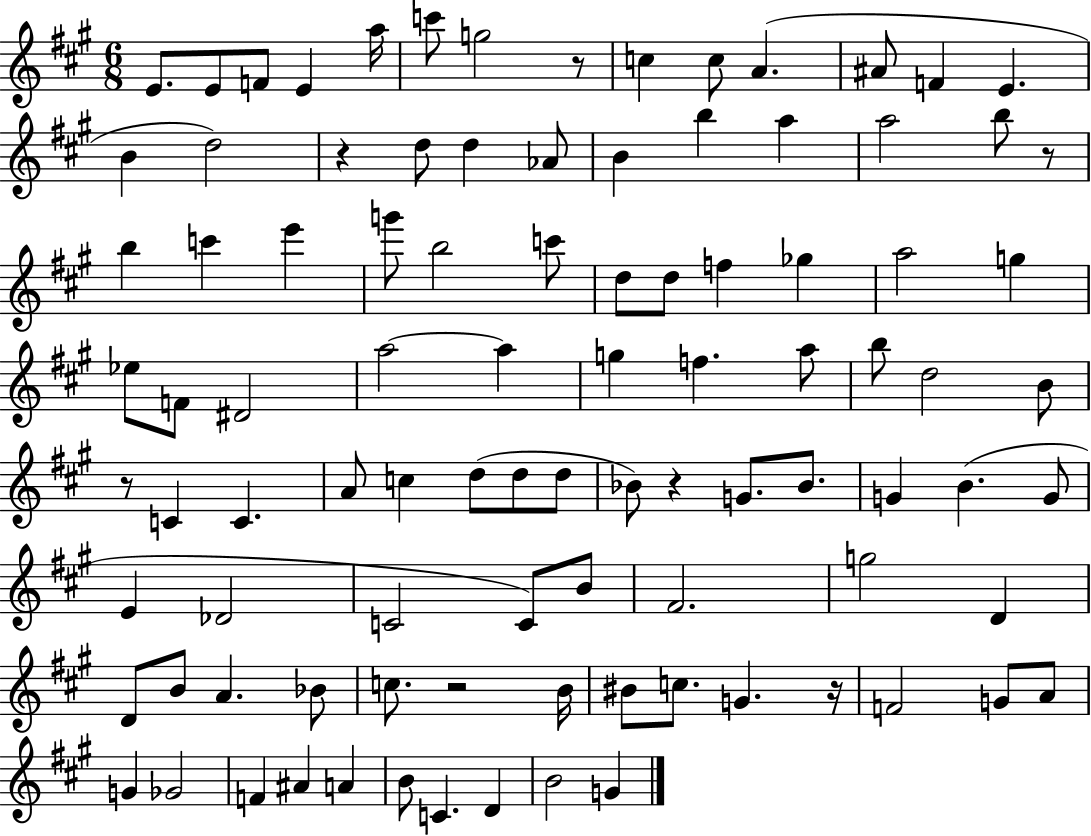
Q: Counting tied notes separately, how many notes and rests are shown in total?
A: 96